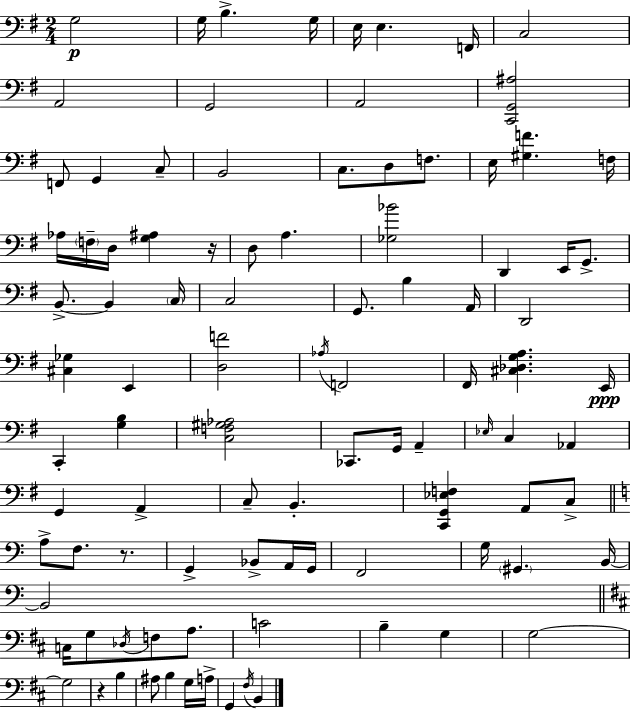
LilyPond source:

{
  \clef bass
  \numericTimeSignature
  \time 2/4
  \key g \major
  g2\p | g16 b4.-> g16 | e16 e4. f,16 | c2 | \break a,2 | g,2 | a,2 | <c, g, ais>2 | \break f,8 g,4 c8-- | b,2 | c8. d8 f8. | e16 <gis f'>4. f16 | \break aes16 \parenthesize f16-- d16 <g ais>4 r16 | d8 a4. | <ges bes'>2 | d,4 e,16 g,8.-> | \break b,8.->~ b,4 \parenthesize c16 | c2 | g,8. b4 a,16 | d,2 | \break <cis ges>4 e,4 | <d f'>2 | \acciaccatura { aes16 } f,2 | fis,16 <cis des g a>4. e,16\ppp | \break c,4-. <g b>4 | <c f gis aes>2 | ces,8. g,16 a,4-- | \grace { ees16 } c4 aes,4 | \break g,4 a,4-> | c8-- b,4.-. | <c, g, ees f>4 a,8 c8-> | \bar "||" \break \key c \major a8-> f8. r8. | g,4-> bes,8-> a,16 g,16 | f,2 | g16 \parenthesize gis,4. b,16~ | \break b,2 | \bar "||" \break \key d \major c16 g8 \acciaccatura { des16 } f8 a8. | c'2 | b4-- g4 | g2~ | \break g2 | r4 b4 | ais8 b4 g16 a16-> | g,4 \acciaccatura { fis16 } b,4 | \break \bar "|."
}